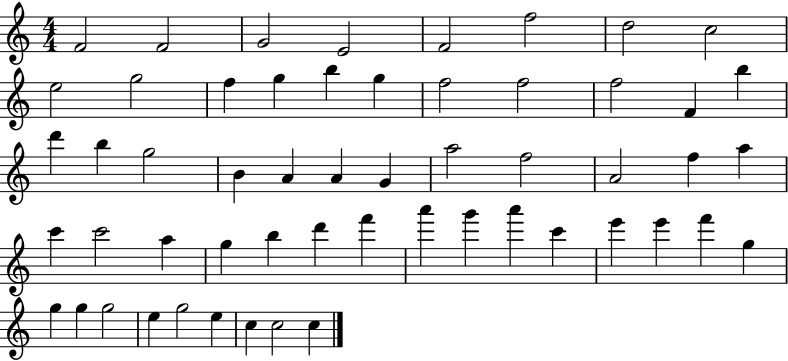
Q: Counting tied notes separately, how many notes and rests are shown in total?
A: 55